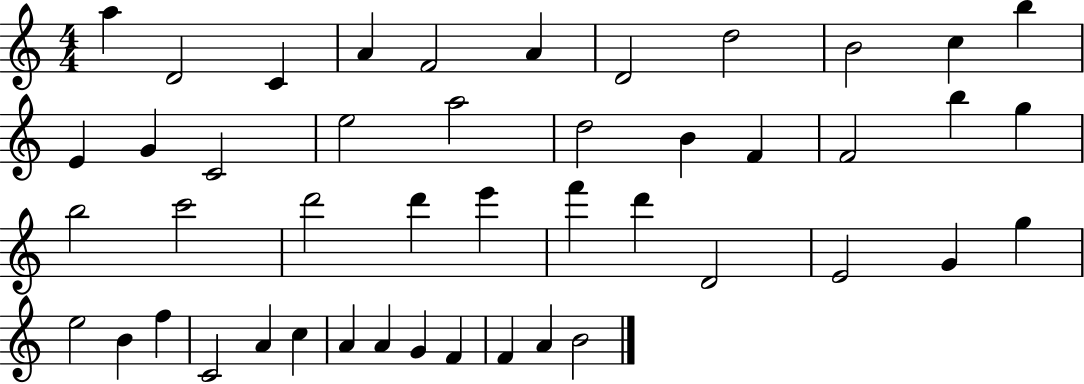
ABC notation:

X:1
T:
M:4/4
L:1/8
K:C
a2 D4 C2 | A2 F4 A2 | D4 d4 | B4 c2 b2 |
E2 G2 C4 | e4 a4 | d4 B2 F2 | F4 b2 g2 |
b4 c'4 | d'4 d'2 e'2 | f'2 d'2 D4 | E4 G2 g2 |
e4 B2 f2 | C4 A2 c2 | A2 A2 G2 F2 | F2 A2 B4 |]